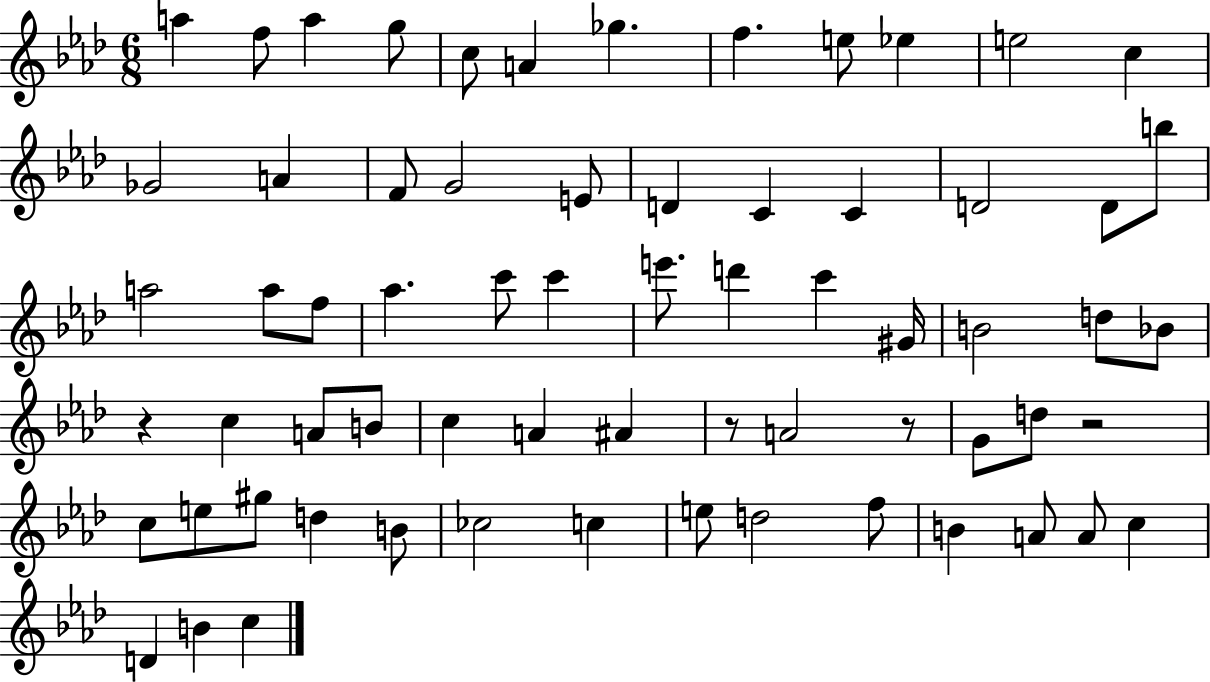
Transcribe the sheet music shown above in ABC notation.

X:1
T:
M:6/8
L:1/8
K:Ab
=a2 f =a2 g | c =A2 _g3 | f3 =e _e2 | =e4 c2 |
_G4 =A2 | F G4 =E | =D2 C2 C2 | =D4 =D =b |
=a4 =a f | a3 c' c'2 | =e'3/2 =d'2 c'2 ^G/2 | =B4 =d _B |
z2 c2 =A =B | c2 =A2 ^A2 | z =A4 z | G =d z4 |
c =e ^g =d2 =B | _c4 =c2 | =e =d4 f | =B2 =A =A c2 |
=D2 =B2 c2 |]